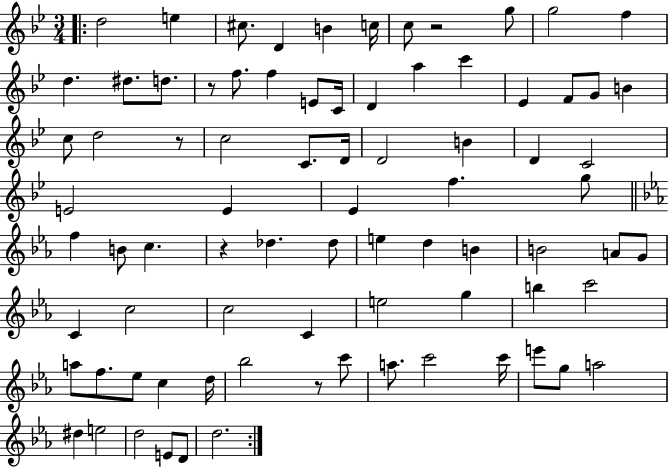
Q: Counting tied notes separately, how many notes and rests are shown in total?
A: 81